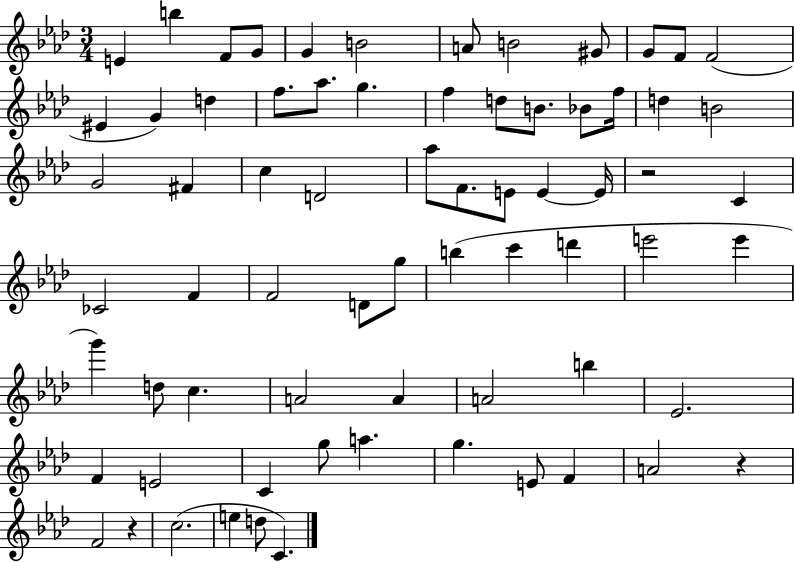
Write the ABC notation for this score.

X:1
T:
M:3/4
L:1/8
K:Ab
=E2 =b2 F G | G2 =B4 | =A =B4 ^G | G F (F4 |
^E2 G2) =d2 | f3/2 a3/2 g3 | f2 =d =B3/2 _B f/2 | =d2 =B4 |
G4 ^F2 | c2 =D4 | a F3/2 =E =E2- =E/2 | z4 C2 |
_C4 F2 | F4 =D g | (=b2 c'2 =d'2 | =e'4 =e'2 |
g'2) =d c3 | =A4 =A2 | =A4 =b2 | E6 |
F2 =E4 | C2 g =a3 | g3 =E F2 | =A4 z2 |
F4 z2 | (c6 | =e2 =d C3) |]